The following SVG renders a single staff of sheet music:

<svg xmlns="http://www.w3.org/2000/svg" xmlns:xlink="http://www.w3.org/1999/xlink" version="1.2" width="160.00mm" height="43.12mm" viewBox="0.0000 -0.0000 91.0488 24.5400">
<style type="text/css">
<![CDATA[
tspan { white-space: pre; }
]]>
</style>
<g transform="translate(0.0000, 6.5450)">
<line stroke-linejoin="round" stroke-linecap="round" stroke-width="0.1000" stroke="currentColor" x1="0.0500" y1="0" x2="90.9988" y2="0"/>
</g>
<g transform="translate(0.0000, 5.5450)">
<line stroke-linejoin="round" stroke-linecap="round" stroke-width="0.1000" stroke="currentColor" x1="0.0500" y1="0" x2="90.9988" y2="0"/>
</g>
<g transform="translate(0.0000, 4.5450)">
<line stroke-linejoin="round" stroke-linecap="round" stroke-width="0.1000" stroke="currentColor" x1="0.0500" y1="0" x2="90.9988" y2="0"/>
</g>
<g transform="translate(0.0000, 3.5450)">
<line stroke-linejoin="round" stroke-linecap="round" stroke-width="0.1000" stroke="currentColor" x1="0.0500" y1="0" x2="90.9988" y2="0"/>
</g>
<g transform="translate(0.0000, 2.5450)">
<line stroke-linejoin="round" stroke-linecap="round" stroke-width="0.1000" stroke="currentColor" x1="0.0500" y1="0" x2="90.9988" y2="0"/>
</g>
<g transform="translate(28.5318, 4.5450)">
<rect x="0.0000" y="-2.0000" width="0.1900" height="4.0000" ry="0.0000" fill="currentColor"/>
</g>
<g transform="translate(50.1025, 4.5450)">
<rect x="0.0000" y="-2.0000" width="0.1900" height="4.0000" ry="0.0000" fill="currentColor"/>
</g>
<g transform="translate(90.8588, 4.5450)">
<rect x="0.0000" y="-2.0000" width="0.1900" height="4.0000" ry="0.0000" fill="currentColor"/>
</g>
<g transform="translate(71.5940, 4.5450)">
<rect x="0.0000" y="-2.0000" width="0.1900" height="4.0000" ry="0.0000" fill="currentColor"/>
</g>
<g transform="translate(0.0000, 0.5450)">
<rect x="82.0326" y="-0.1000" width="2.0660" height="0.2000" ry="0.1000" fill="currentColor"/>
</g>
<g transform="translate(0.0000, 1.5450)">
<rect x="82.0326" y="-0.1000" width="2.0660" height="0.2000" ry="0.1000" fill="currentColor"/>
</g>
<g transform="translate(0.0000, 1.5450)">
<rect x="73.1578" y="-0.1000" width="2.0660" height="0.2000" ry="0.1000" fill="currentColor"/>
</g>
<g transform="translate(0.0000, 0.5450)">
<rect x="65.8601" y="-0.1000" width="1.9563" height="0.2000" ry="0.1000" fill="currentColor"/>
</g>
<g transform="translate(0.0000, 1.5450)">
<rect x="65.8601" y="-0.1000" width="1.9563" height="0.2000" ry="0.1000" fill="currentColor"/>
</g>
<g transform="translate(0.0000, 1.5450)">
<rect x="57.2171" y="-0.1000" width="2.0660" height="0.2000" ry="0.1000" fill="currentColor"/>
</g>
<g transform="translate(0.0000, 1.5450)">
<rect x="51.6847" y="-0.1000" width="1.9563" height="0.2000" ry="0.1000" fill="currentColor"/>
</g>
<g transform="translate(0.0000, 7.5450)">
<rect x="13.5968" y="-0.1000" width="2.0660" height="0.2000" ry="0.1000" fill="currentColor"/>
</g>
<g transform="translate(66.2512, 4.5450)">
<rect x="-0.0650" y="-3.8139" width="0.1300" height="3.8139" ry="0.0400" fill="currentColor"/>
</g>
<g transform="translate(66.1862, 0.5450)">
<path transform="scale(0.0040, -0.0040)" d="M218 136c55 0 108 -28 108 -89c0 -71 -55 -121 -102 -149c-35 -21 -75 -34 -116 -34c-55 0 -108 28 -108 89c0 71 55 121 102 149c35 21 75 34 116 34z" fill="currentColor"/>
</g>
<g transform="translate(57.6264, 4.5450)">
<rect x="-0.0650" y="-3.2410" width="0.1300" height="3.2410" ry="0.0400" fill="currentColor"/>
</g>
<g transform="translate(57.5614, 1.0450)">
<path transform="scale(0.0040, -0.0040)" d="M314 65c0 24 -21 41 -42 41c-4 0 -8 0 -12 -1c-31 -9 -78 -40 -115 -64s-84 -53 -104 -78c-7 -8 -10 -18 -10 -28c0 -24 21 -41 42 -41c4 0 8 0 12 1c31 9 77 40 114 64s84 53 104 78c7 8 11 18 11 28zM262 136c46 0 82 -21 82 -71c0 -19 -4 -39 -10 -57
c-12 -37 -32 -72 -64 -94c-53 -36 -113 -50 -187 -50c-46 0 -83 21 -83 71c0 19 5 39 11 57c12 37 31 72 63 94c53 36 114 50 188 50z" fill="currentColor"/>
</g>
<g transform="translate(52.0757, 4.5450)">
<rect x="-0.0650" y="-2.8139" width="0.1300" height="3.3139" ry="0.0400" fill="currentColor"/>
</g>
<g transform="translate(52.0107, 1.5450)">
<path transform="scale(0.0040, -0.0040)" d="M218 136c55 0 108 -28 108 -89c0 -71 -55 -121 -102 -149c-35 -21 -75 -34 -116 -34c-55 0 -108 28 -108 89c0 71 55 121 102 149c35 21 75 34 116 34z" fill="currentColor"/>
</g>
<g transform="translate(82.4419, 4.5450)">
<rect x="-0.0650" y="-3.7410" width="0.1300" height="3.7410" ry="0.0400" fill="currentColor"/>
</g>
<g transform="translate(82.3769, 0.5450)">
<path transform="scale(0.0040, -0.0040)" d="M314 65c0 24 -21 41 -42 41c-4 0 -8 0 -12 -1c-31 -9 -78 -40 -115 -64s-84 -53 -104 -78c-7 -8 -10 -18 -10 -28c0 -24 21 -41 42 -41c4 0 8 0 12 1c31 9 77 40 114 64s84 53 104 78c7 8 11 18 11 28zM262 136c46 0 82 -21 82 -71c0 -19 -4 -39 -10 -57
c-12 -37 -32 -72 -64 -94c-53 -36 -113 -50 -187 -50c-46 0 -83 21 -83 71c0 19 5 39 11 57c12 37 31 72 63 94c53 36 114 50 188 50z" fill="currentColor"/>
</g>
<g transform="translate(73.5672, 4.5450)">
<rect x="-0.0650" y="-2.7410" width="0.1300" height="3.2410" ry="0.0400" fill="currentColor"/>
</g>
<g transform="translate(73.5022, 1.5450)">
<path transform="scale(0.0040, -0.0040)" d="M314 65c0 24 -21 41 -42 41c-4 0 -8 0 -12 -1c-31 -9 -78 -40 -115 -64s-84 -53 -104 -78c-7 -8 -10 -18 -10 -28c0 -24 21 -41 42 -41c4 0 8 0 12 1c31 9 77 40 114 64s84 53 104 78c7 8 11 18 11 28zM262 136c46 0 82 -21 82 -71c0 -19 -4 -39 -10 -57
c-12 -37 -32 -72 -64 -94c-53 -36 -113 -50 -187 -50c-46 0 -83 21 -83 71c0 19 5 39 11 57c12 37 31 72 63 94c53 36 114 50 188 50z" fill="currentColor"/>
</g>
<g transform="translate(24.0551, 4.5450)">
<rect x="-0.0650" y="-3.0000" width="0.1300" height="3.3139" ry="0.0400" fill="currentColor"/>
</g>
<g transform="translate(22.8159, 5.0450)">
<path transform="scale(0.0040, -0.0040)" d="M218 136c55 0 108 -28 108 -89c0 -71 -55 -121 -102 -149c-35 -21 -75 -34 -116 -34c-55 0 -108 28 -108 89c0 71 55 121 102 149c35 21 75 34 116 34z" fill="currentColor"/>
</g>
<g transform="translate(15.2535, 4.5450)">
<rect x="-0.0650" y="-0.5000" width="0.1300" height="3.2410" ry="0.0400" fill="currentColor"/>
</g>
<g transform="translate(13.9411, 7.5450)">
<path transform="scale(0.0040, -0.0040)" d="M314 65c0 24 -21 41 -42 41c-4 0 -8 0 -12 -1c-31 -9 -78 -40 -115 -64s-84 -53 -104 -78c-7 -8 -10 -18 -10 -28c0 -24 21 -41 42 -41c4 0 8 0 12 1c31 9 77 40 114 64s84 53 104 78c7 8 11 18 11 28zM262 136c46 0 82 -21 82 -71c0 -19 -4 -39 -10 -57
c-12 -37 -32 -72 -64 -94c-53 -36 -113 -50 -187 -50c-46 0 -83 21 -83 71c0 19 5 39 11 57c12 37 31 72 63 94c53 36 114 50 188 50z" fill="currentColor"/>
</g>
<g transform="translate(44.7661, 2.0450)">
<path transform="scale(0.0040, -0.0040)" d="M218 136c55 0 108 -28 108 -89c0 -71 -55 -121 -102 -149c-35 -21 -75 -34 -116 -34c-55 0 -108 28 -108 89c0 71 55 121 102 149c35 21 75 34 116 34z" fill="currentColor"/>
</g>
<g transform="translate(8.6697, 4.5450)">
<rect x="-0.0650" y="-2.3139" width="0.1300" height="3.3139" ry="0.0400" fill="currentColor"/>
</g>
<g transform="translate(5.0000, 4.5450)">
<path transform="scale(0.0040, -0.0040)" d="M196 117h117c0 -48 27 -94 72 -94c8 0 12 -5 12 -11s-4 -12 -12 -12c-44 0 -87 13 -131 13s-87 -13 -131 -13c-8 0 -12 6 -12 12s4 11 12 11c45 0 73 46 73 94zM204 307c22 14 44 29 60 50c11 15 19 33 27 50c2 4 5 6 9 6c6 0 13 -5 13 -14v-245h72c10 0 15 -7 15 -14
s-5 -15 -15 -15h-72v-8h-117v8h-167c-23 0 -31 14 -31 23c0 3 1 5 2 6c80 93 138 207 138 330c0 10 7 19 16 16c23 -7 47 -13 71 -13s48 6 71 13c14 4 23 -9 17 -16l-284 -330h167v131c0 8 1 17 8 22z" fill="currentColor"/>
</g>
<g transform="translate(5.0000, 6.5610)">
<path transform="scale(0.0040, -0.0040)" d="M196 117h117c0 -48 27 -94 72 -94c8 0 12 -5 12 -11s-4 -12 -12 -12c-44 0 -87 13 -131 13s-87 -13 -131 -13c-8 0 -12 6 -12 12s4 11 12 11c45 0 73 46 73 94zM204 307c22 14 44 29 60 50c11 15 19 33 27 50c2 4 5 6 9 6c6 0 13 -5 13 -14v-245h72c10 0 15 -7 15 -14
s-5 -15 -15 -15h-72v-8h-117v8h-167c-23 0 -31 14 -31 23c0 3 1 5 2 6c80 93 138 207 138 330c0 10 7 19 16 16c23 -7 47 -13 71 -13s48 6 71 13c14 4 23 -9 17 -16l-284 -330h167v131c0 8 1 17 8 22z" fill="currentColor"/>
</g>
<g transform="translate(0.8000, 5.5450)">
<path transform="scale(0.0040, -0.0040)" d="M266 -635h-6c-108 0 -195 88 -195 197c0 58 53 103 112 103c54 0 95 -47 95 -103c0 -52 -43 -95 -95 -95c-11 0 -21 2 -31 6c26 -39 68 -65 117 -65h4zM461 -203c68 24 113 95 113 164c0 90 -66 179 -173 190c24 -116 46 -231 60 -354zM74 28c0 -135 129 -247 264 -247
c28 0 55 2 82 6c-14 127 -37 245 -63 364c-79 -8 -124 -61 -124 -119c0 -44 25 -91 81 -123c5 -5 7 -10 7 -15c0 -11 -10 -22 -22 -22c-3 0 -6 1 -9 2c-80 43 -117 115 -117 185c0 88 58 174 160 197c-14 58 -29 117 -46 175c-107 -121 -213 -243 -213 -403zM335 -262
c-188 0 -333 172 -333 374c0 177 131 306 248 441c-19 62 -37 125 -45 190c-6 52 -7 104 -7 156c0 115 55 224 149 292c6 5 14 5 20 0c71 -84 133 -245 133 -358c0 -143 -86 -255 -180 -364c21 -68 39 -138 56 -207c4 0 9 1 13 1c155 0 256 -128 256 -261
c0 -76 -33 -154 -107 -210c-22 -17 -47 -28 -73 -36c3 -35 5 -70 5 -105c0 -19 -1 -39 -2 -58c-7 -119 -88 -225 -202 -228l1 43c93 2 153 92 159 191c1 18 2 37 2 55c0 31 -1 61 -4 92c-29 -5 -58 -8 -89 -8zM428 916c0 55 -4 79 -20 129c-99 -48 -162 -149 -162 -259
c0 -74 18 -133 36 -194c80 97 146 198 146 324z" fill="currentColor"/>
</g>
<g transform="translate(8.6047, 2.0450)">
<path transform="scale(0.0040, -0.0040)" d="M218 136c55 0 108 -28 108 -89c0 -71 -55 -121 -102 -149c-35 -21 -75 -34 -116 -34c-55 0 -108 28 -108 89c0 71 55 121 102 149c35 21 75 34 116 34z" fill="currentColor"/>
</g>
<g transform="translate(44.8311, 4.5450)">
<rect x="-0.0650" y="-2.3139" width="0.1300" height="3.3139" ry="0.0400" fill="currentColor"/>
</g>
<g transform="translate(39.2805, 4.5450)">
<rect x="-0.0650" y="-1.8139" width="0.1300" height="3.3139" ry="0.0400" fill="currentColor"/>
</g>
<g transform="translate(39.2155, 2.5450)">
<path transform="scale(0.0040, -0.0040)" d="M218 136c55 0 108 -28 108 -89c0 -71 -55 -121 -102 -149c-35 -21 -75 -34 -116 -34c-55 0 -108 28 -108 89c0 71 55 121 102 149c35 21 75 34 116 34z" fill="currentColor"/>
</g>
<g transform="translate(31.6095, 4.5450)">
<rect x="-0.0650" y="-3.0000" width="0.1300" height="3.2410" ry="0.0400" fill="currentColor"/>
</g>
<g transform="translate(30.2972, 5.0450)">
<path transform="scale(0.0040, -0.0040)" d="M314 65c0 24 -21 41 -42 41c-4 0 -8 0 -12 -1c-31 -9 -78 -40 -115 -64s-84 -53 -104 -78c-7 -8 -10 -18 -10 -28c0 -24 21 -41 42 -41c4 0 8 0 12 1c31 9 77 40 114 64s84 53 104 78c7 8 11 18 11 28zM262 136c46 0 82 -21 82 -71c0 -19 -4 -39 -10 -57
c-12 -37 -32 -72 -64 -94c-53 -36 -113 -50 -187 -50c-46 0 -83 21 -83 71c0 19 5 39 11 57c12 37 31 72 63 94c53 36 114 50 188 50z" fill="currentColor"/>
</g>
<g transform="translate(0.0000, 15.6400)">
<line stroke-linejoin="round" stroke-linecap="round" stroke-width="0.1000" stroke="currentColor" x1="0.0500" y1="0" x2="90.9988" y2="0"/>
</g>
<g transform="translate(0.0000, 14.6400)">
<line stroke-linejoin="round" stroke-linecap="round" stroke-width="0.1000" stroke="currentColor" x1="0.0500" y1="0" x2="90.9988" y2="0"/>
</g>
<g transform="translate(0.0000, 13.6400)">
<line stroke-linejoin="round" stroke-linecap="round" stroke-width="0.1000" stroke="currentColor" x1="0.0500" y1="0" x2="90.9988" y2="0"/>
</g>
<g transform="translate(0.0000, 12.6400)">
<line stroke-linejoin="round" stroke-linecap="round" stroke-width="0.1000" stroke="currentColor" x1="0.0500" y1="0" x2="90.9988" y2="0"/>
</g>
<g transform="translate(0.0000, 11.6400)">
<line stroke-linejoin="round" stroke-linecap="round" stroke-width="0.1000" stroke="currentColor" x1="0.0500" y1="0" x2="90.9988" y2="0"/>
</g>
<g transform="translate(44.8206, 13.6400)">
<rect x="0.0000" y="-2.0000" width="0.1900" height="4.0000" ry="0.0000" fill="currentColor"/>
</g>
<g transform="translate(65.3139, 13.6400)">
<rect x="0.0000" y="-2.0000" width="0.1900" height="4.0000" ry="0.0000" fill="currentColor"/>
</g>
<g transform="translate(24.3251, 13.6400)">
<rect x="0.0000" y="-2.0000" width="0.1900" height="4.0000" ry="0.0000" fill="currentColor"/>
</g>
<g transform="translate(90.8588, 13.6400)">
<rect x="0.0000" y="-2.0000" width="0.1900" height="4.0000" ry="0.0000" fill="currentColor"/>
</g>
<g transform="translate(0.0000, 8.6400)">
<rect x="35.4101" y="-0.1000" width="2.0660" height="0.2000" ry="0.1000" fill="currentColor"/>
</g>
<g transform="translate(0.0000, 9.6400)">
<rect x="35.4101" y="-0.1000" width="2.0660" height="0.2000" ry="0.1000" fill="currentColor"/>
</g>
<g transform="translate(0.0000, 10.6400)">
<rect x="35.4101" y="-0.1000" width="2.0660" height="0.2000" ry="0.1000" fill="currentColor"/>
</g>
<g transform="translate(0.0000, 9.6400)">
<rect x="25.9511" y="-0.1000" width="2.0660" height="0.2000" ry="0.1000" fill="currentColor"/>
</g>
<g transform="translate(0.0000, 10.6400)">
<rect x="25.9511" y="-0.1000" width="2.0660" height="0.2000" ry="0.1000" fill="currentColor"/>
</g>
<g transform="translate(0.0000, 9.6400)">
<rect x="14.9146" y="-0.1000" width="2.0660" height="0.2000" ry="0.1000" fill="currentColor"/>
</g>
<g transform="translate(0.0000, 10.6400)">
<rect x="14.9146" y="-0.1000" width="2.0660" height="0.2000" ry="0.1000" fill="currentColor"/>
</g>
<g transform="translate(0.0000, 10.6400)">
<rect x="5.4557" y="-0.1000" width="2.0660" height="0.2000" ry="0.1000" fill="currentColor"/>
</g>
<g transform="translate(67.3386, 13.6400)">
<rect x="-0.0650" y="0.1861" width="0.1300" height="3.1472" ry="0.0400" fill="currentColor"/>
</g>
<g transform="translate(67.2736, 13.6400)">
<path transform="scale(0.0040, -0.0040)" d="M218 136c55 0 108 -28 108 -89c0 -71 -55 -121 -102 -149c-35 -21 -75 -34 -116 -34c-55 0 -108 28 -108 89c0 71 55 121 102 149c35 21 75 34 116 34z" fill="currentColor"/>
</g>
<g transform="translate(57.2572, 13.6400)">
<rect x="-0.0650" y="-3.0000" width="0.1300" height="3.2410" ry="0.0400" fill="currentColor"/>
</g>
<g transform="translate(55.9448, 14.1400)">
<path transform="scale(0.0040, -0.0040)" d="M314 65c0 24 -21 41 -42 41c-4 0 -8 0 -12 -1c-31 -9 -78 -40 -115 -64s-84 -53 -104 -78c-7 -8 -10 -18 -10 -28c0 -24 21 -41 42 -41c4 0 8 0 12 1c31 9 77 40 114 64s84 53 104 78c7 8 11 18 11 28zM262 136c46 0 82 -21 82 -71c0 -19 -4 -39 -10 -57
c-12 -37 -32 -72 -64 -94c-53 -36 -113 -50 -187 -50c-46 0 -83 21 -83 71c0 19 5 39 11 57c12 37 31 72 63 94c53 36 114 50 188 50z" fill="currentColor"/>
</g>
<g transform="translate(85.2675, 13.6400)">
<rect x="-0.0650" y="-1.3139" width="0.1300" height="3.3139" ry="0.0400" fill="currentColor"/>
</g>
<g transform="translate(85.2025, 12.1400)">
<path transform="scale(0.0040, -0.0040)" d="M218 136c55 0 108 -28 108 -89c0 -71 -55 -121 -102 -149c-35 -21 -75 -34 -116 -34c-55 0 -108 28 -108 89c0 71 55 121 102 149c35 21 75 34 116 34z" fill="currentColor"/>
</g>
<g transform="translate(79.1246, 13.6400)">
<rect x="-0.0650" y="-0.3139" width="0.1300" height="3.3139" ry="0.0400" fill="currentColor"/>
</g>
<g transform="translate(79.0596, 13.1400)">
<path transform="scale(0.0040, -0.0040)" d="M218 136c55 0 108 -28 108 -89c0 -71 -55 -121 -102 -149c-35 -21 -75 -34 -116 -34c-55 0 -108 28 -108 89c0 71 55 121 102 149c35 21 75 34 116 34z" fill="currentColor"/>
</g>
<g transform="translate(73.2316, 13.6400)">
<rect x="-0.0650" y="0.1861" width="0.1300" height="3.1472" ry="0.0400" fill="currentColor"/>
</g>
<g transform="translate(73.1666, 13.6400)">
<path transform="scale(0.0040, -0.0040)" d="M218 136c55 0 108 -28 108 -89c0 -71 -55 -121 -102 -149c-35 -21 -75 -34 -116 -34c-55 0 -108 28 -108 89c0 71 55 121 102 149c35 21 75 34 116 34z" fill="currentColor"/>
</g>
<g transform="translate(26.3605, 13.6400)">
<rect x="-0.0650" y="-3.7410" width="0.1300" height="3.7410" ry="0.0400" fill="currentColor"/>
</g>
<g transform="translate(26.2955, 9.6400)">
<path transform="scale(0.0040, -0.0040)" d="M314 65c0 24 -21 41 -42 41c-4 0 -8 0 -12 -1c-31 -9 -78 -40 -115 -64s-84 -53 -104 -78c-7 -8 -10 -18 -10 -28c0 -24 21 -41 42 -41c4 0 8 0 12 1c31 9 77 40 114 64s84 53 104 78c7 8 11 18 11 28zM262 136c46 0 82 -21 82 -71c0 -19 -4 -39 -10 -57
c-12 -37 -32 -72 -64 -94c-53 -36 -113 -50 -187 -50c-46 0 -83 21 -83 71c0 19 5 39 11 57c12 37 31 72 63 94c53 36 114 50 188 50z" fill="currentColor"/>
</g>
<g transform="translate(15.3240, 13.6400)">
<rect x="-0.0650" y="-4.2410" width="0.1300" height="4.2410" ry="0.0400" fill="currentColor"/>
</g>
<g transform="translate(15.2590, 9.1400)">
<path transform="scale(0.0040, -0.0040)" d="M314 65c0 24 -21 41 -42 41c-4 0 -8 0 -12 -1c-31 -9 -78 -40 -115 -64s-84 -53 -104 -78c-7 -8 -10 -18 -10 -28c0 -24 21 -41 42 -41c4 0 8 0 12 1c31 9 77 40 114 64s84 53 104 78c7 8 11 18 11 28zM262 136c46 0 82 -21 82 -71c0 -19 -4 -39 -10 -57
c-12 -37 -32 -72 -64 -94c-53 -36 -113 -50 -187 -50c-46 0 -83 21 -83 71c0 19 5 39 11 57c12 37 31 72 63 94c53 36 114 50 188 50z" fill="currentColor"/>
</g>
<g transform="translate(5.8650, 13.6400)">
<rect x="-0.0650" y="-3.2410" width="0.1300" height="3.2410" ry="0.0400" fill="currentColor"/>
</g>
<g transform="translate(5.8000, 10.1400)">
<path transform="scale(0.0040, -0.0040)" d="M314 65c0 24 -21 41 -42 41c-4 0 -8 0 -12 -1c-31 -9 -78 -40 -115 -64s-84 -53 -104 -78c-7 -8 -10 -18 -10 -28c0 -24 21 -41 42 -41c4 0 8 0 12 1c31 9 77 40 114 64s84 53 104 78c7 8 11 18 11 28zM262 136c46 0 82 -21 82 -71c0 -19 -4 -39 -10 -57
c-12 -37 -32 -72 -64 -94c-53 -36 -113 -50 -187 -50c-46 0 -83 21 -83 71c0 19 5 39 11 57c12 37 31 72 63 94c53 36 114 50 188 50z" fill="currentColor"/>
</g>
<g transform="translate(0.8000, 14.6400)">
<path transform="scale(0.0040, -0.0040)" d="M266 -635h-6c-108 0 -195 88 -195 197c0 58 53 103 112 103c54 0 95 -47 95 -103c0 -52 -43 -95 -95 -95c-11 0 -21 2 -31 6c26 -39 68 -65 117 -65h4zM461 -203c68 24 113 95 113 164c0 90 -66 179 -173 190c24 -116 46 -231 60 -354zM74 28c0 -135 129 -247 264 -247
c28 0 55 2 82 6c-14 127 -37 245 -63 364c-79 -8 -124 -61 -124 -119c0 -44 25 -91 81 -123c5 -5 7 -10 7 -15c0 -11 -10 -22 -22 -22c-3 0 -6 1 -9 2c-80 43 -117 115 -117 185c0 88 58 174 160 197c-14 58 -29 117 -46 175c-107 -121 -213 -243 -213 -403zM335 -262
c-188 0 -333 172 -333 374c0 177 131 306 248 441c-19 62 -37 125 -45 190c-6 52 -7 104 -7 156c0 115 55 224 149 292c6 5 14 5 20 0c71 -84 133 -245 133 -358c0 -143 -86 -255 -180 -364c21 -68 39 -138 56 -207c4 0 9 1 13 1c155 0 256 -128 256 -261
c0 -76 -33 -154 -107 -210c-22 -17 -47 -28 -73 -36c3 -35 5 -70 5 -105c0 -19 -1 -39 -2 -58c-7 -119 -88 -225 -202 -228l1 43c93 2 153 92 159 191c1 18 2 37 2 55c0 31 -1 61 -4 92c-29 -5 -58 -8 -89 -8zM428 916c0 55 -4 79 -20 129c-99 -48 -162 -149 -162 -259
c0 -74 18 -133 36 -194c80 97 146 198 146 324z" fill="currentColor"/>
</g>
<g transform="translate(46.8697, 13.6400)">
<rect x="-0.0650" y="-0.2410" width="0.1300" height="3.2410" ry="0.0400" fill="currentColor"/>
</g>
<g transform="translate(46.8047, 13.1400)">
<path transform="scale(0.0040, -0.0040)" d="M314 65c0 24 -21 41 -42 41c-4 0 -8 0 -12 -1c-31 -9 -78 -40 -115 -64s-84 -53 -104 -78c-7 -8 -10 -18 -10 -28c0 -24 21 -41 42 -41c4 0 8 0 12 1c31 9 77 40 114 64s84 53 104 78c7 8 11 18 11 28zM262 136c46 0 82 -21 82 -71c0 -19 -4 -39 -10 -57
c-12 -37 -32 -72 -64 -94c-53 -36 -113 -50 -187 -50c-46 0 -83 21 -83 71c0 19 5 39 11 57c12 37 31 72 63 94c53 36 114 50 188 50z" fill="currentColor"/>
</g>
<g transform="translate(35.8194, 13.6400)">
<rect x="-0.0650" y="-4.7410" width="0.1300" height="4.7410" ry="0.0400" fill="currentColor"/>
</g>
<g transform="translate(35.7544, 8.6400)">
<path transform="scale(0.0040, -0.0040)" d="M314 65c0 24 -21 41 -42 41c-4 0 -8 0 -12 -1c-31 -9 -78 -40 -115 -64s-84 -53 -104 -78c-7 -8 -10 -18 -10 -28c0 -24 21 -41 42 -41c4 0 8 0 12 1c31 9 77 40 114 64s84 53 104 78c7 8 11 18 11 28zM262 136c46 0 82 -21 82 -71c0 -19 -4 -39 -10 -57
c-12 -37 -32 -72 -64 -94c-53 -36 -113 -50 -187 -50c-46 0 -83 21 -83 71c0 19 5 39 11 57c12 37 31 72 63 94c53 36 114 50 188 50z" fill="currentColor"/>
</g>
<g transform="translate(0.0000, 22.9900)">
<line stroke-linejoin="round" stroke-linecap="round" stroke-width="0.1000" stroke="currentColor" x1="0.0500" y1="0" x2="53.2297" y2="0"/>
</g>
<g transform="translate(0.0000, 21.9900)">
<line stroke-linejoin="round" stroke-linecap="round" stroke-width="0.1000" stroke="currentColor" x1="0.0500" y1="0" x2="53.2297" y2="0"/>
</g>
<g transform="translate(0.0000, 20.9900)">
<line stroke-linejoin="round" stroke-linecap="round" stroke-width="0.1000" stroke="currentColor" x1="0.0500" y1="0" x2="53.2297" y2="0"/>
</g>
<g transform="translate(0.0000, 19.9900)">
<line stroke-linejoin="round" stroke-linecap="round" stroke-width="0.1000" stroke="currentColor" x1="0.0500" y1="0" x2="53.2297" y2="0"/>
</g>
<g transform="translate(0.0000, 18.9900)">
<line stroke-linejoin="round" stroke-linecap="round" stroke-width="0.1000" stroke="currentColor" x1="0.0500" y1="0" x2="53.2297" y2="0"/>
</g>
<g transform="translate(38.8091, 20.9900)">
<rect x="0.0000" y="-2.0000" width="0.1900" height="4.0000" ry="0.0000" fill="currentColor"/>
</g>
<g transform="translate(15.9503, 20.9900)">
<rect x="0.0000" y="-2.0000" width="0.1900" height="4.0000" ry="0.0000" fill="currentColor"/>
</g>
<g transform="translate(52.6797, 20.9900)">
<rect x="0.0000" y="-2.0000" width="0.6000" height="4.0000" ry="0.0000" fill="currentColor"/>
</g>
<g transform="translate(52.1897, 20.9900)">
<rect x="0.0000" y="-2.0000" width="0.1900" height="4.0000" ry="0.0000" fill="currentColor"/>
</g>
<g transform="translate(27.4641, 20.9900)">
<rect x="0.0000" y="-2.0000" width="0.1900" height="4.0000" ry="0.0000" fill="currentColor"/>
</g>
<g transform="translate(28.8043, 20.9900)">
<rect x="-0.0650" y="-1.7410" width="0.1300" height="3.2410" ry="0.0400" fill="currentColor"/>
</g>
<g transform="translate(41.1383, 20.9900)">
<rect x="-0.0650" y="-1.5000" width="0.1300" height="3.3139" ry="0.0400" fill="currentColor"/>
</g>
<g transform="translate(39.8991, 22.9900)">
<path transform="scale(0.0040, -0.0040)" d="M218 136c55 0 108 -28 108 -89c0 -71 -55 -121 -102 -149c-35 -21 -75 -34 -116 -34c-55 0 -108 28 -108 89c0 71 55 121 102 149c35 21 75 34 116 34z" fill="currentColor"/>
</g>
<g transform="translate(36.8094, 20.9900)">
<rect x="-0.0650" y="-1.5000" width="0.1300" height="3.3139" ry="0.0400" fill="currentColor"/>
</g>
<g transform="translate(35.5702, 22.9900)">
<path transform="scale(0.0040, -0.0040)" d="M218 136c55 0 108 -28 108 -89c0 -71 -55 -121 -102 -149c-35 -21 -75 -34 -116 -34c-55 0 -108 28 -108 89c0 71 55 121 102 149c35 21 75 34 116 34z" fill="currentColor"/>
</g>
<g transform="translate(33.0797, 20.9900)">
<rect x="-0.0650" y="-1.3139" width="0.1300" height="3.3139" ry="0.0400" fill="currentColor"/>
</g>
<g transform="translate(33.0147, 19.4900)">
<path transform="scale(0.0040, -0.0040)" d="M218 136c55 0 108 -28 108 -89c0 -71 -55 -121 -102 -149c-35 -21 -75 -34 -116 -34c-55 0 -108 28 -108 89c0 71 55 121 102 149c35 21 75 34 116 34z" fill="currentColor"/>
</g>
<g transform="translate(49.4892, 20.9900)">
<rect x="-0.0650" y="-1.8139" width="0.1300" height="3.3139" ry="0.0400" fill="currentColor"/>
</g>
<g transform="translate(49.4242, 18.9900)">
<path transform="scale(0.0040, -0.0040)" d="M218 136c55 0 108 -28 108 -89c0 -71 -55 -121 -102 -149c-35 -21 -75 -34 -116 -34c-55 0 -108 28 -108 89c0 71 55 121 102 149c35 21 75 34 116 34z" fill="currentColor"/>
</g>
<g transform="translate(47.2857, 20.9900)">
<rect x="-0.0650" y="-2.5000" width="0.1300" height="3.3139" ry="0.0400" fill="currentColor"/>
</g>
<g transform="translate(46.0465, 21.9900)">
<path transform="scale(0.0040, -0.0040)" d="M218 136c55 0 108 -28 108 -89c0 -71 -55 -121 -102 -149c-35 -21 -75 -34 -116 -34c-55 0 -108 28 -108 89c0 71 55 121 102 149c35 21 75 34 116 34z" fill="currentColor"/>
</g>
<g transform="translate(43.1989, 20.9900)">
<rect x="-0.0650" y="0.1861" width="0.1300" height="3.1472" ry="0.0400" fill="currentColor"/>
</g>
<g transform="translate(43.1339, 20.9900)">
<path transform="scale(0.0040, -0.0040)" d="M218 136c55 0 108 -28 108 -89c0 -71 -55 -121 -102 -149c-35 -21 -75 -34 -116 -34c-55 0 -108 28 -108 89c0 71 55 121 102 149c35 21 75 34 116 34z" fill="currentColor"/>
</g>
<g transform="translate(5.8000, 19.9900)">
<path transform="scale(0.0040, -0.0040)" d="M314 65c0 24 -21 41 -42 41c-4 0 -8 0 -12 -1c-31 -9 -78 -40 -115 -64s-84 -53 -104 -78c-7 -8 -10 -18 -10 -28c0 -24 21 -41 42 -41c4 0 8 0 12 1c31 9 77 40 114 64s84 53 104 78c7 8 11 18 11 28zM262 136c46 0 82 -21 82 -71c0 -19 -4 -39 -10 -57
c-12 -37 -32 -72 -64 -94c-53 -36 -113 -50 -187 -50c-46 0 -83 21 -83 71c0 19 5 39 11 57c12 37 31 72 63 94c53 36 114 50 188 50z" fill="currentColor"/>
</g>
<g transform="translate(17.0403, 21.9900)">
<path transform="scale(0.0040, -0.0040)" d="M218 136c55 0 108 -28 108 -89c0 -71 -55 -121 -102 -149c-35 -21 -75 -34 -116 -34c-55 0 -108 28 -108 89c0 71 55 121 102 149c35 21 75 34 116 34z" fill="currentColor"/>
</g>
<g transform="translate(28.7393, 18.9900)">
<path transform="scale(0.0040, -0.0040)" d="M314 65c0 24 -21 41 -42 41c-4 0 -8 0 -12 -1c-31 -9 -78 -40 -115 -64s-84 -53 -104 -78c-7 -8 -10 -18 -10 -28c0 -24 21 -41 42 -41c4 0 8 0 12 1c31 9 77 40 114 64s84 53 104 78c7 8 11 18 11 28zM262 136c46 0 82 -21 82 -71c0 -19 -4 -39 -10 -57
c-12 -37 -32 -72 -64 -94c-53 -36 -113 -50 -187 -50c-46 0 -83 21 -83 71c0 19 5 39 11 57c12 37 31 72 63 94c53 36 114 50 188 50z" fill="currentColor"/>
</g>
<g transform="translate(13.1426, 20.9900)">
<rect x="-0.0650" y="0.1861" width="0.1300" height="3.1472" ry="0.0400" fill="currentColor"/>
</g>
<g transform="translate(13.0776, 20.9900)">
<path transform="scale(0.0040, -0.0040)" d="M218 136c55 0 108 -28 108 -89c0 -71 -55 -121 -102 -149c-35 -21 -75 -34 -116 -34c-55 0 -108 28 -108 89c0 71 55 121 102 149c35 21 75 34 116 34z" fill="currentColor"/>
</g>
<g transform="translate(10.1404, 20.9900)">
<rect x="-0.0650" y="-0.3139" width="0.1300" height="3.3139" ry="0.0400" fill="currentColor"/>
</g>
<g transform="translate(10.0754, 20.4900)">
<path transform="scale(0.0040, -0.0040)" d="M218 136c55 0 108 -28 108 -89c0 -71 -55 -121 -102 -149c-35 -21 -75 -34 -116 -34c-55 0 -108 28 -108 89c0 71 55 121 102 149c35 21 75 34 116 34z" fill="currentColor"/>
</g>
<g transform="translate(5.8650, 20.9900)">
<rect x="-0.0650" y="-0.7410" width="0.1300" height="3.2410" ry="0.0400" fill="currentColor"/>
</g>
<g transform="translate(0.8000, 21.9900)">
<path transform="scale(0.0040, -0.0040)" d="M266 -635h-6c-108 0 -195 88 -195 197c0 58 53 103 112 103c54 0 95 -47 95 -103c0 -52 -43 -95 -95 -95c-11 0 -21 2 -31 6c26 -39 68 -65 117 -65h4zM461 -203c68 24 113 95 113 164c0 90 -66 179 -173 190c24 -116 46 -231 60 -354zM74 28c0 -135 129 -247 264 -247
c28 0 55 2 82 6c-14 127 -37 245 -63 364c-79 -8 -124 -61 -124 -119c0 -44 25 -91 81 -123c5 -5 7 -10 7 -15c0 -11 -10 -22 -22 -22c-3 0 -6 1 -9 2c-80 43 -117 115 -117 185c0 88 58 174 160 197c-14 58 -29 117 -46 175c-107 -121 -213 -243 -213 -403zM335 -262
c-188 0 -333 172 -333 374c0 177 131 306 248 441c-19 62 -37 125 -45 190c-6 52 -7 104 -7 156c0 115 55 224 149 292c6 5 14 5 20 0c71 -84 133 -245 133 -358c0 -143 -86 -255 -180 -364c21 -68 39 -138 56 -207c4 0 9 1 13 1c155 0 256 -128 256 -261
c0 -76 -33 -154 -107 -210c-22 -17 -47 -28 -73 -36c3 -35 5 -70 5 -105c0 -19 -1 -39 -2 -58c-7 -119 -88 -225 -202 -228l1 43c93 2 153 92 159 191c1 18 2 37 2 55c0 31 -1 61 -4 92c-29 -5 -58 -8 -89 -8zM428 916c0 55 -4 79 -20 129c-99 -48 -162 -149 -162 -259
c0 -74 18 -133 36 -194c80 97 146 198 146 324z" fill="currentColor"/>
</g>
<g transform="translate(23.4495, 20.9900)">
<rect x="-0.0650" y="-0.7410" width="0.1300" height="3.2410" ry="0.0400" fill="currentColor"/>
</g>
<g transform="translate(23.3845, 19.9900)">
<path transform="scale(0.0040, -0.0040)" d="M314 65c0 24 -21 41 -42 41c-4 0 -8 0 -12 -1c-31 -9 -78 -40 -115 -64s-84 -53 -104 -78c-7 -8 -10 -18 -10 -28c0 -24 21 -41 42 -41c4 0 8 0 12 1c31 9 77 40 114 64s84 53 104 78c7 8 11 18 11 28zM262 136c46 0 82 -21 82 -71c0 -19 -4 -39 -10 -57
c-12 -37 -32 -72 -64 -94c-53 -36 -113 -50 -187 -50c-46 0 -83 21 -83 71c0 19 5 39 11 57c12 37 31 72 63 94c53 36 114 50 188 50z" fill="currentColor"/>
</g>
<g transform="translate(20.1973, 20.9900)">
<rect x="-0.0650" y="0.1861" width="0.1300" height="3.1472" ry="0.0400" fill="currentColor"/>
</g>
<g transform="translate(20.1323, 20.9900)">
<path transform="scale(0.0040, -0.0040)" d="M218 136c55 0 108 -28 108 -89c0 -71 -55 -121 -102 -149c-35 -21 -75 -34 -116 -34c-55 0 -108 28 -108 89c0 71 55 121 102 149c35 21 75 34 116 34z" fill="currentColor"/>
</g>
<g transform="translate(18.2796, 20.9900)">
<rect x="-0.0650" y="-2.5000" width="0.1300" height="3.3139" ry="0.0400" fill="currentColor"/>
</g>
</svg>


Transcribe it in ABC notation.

X:1
T:
M:4/4
L:1/8
K:C
g2 C4 A2 | A4 f2 g2 | a2 b4 c'2 | a4 c'4 |
b4 d'4 | c'4 e'4 | c4 A4 | B2 B2 c2 e2 |
d4 c2 B2 | G2 B2 d4 | f4 e2 E2 | E2 B2 G2 f2 |]